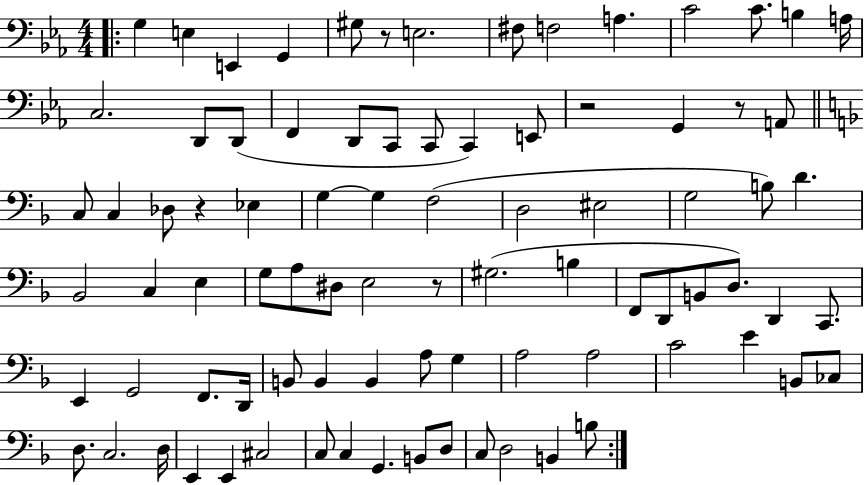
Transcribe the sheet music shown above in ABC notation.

X:1
T:
M:4/4
L:1/8
K:Eb clef=bass
|: G,2 =E,2 =E,,2 G,,2 | ^G, z =E,6 | ^F, =F,4 =A,3 | C4 C3/2 =B,2 =A,/2 |
C,6 D,, (D,, | F,,2 D,, C,, C,, C,,2) =E,, | z4 G,,2 z =A,, ||
K:Dm clef=bass
C, C,2 _D, z2 _E,2 | G,2- G,2 (F,4 | D,4 ^E,4 | G,4 =B,) D3 |
B,,4 C,2 E,2 | G, A, ^D, E,4 z | (^G,6 =B,2 | F,, D,, =B,, D,3/2) D,,2 C,,3/2 |
E,,2 G,,4 F,,3/2 D,,/2 | =B,, =B,,2 =B,,2 A, G,2 | A,4 A,4 | C4 E2 =B,, _C, |
D,3/2 C,6 D,/2 | E,,2 E,,2 ^C,4 | C, C,2 G,,3 =B,, D, | C, D,4 =B,,2 =B, :|